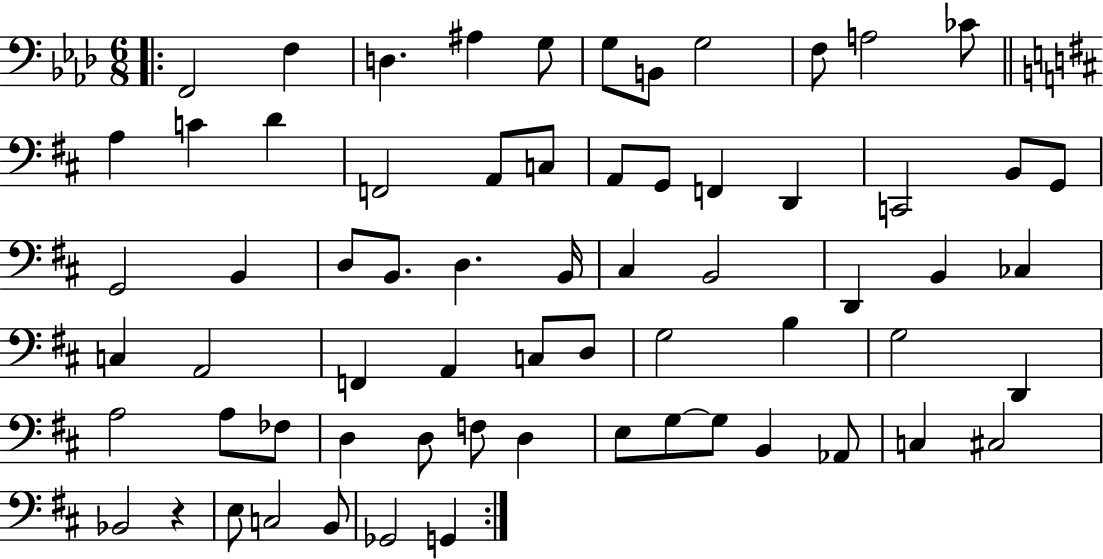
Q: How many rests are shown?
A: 1